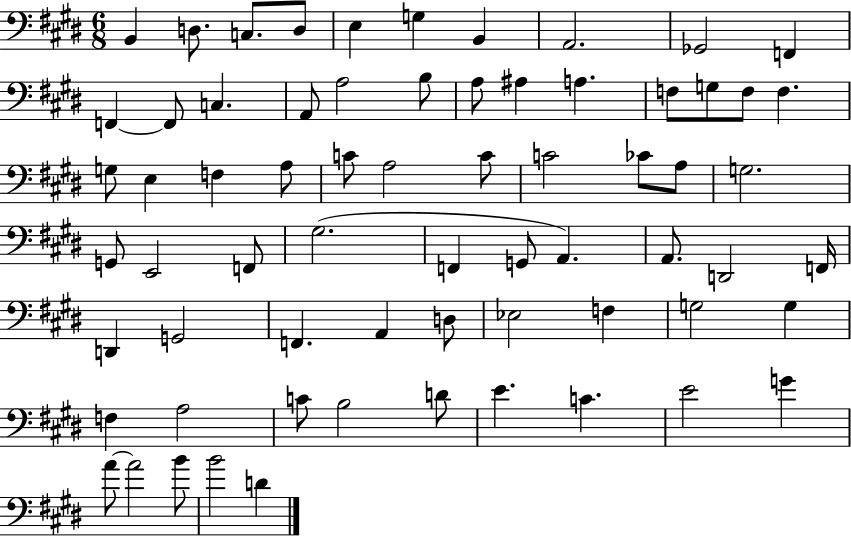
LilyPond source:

{
  \clef bass
  \numericTimeSignature
  \time 6/8
  \key e \major
  b,4 d8. c8. d8 | e4 g4 b,4 | a,2. | ges,2 f,4 | \break f,4~ f,8 c4. | a,8 a2 b8 | a8 ais4 a4. | f8 g8 f8 f4. | \break g8 e4 f4 a8 | c'8 a2 c'8 | c'2 ces'8 a8 | g2. | \break g,8 e,2 f,8 | gis2.( | f,4 g,8 a,4.) | a,8. d,2 f,16 | \break d,4 g,2 | f,4. a,4 d8 | ees2 f4 | g2 g4 | \break f4 a2 | c'8 b2 d'8 | e'4. c'4. | e'2 g'4 | \break a'8~ a'2 b'8 | b'2 d'4 | \bar "|."
}